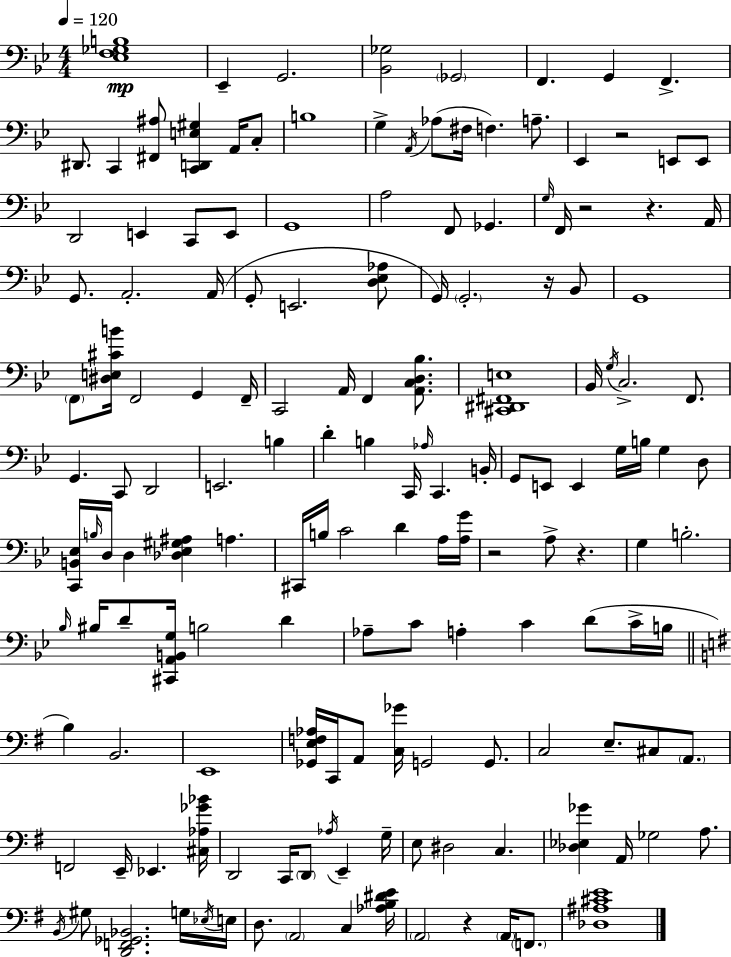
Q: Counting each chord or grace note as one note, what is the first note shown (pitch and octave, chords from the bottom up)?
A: [Eb3,F3,Gb3,B3]